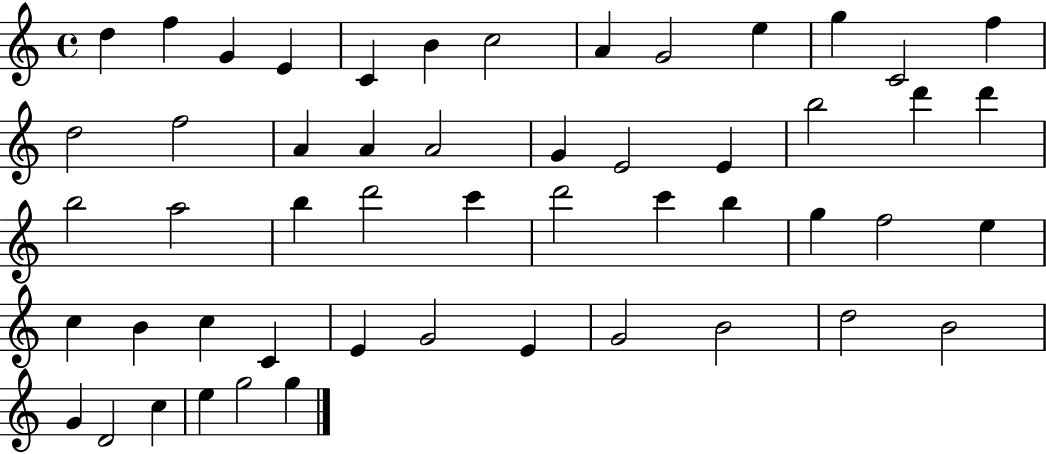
D5/q F5/q G4/q E4/q C4/q B4/q C5/h A4/q G4/h E5/q G5/q C4/h F5/q D5/h F5/h A4/q A4/q A4/h G4/q E4/h E4/q B5/h D6/q D6/q B5/h A5/h B5/q D6/h C6/q D6/h C6/q B5/q G5/q F5/h E5/q C5/q B4/q C5/q C4/q E4/q G4/h E4/q G4/h B4/h D5/h B4/h G4/q D4/h C5/q E5/q G5/h G5/q